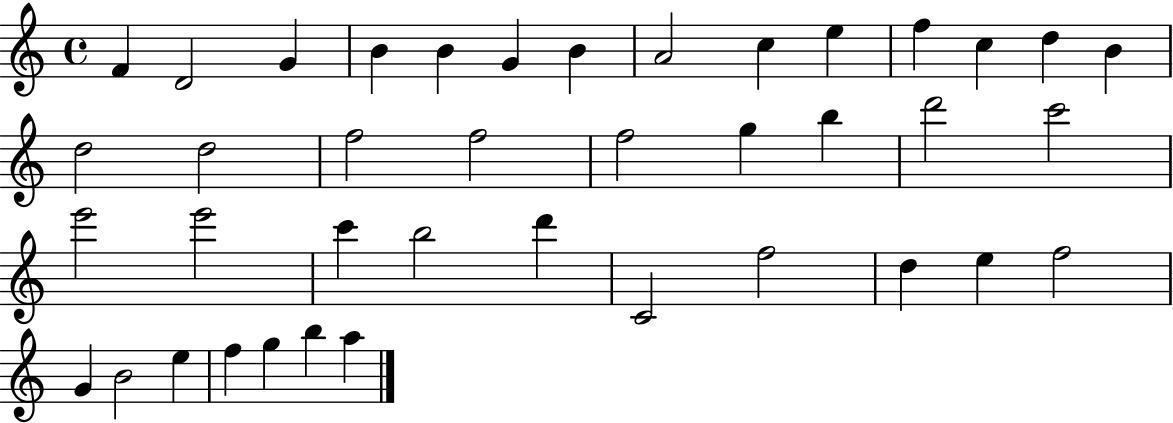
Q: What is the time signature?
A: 4/4